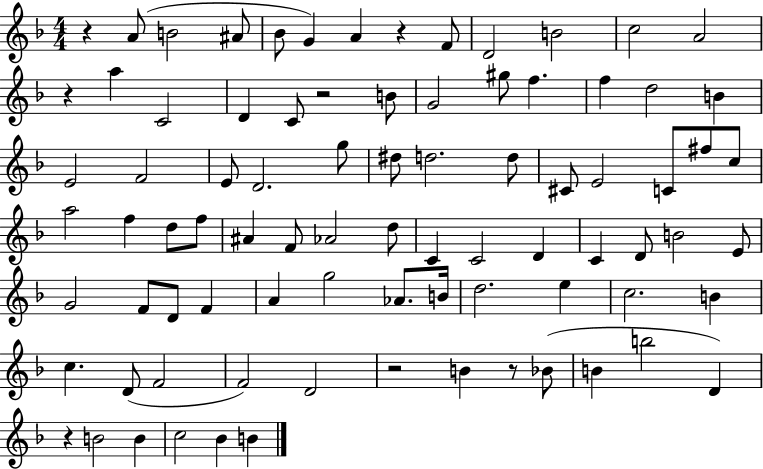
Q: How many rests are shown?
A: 7